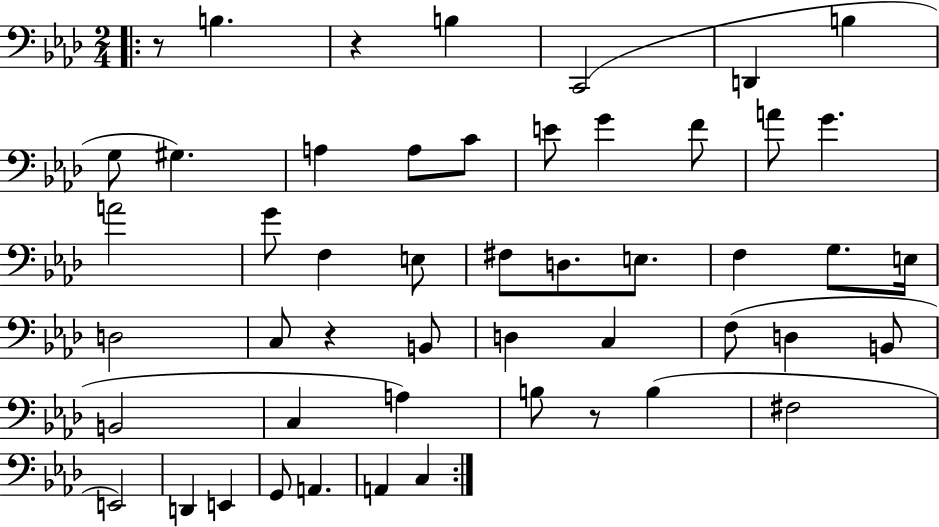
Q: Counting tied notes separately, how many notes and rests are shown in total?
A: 50